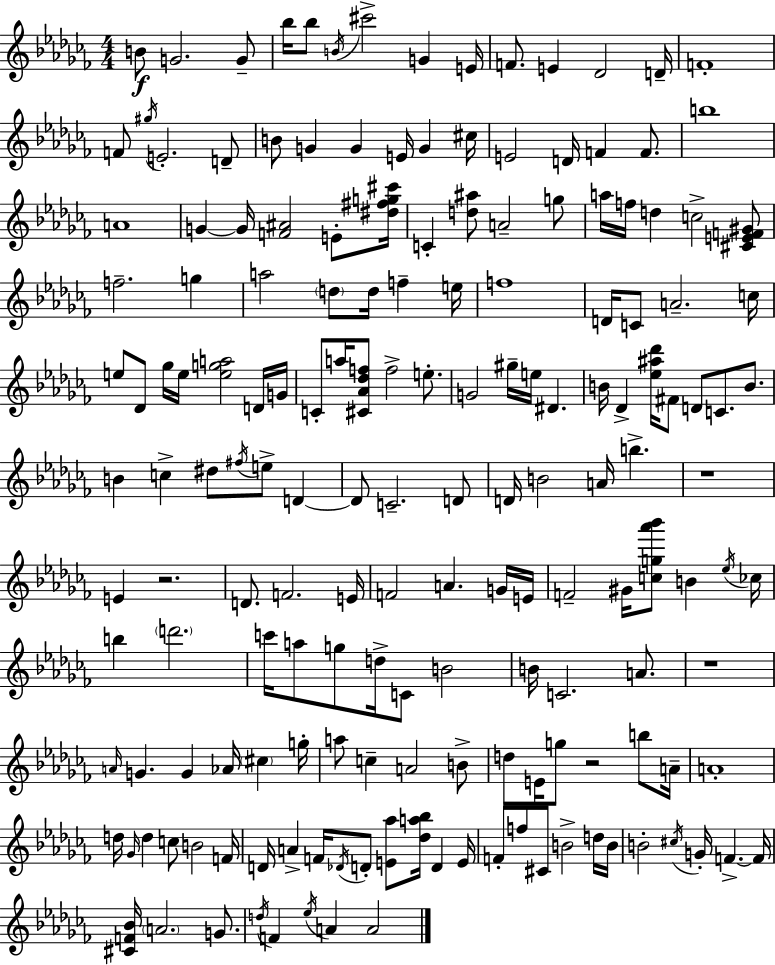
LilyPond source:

{
  \clef treble
  \numericTimeSignature
  \time 4/4
  \key aes \minor
  b'8\f g'2. g'8-- | bes''16 bes''8 \acciaccatura { b'16 } cis'''2-> g'4 e'16 | f'8. e'4 des'2 d'16-- | f'1-. | \break f'8 \acciaccatura { gis''16 } e'2.-. d'8-- | b'8 g'4 g'4 e'16 g'4 cis''16 | e'2 d'16 f'4 f'8. | b''1 | \break a'1 | g'4~ g'16 <f' ais'>2 e'8-. <dis'' fis'' g'' cis'''>16 | c'4-. <d'' ais''>8 a'2-- g''8 | a''16 f''16 d''4 c''2-> <cis' e' f' gis'>8 | \break f''2.-- g''4 | a''2 \parenthesize d''8 d''16 f''4-- e''16 | f''1 | d'16 c'8 a'2.-- c''16 | \break e''8 des'8 ges''16 e''16 <e'' g'' a''>2 d'16 g'16 | c'8-. a''16 <cis' aes' des'' f''>8 f''2-> e''8.-. | g'2 gis''16-- e''16 dis'4. | b'16 des'4-> <ees'' ais'' des'''>16 fis'8 d'8 c'8. b'8. | \break b'4 c''4-> dis''8 \acciaccatura { fis''16 } e''8-> d'4~ | d'8 c'2.-- d'8 | d'16 b'2 a'16 b''4.-> | r1 | \break e'4 r2. | d'8. f'2. e'16 | f'2 a'4. g'16 e'16 | f'2-- gis'16 <c'' g'' aes''' bes'''>8 b'4 \acciaccatura { ees''16 } ces''16 | \break b''4 \parenthesize d'''2. | c'''16 a''8 g''8 d''16-> c'8 b'2 | b'16 c'2. a'8. | r1 | \break \grace { a'16 } g'4. g'4 aes'16 \parenthesize cis''4 g''16-. | a''8 c''4-- a'2 b'8-> | d''8 e'16 g''8 r2 b''8 a'16-- | a'1-. | \break d''16 \grace { ges'16 } d''4 c''8 b'2 f'16 | d'16 a'4-> f'16 \acciaccatura { des'16 } d'8-. <e' aes''>8 <des'' a'' bes''>16 d'4 e'16 | f'8-. f''8 cis'8 b'2-> d''16 b'16 | b'2-. \acciaccatura { cis''16 } g'16-. f'4.->~ f'16 | \break <cis' f' bes'>16 \parenthesize a'2. g'8. | \acciaccatura { d''16 } f'4 \acciaccatura { ees''16 } a'4 a'2 | \bar "|."
}